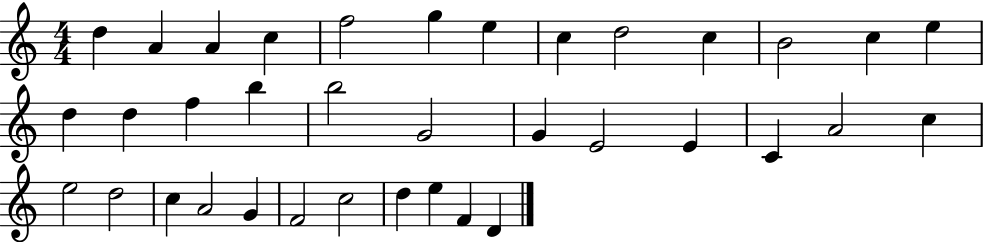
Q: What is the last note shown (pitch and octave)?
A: D4